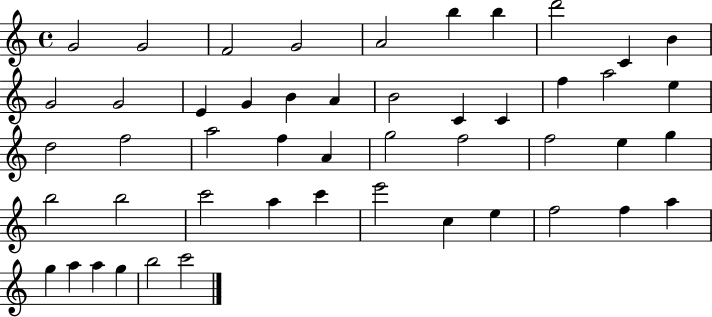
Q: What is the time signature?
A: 4/4